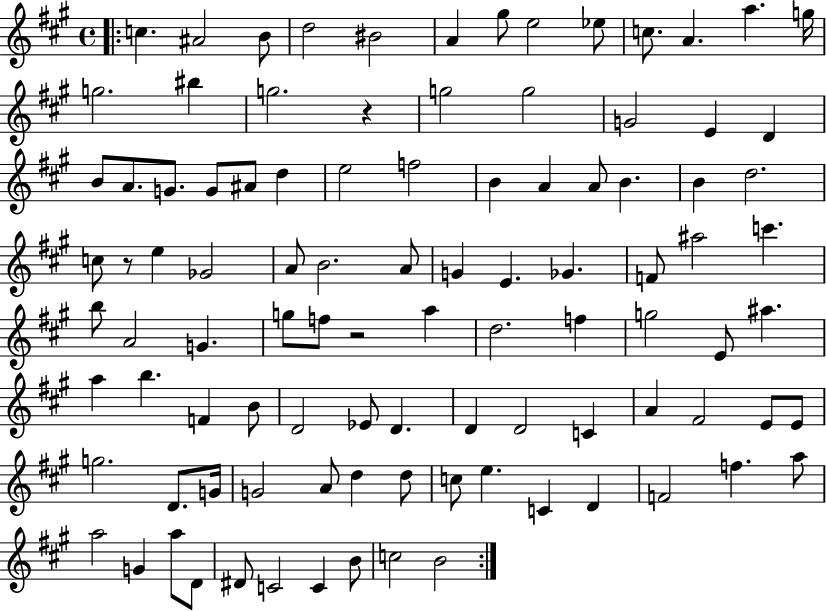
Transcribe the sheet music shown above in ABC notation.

X:1
T:
M:C
L:1/8
K:A
|: =c3 ^A4 B | d4 ^B4 | A2 g e4 _e | =c3/2 A3 a3 =g/2 |
=g6 ^b2 | =g6 z2 | =g4 =g4 | =G4 E2 D2 |
B A3/2 =G3/2 =G ^A d2 | e4 =f4 | B2 A2 A B3 | B2 d6 |
=c z e2 _G4 | A B6 A | =G2 E3 _G3 | =F ^a4 =c'3 |
b A4 =G3 | =g =f z4 a2 | d6 =f2 | =g4 E ^a3 |
a2 b3 =F2 B | D4 _E D3 | D2 D4 =C2 | A2 F4 E E |
=g6 D3/2 =G/2 | =G4 A d2 d | =c e3 =C2 D2 | =F4 =f3 a |
a4 =G2 a D | ^D =C4 =C2 B | =c4 B4 :|